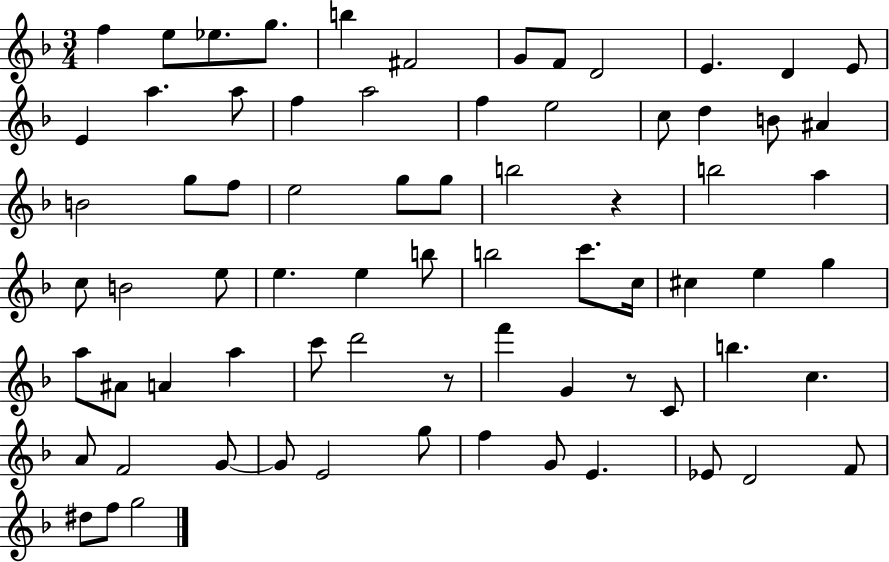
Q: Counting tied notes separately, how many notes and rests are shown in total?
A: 73